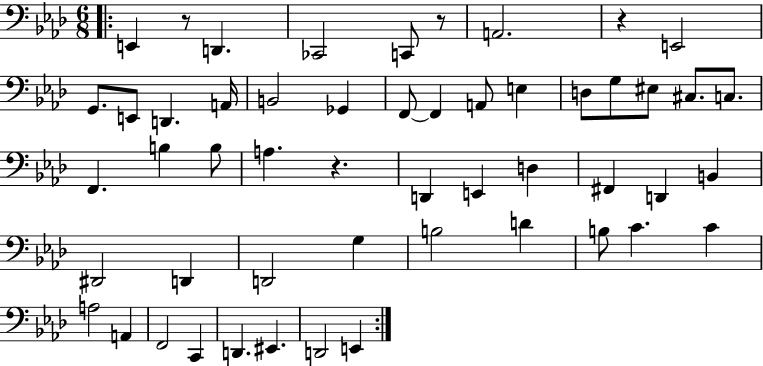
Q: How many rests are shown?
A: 4